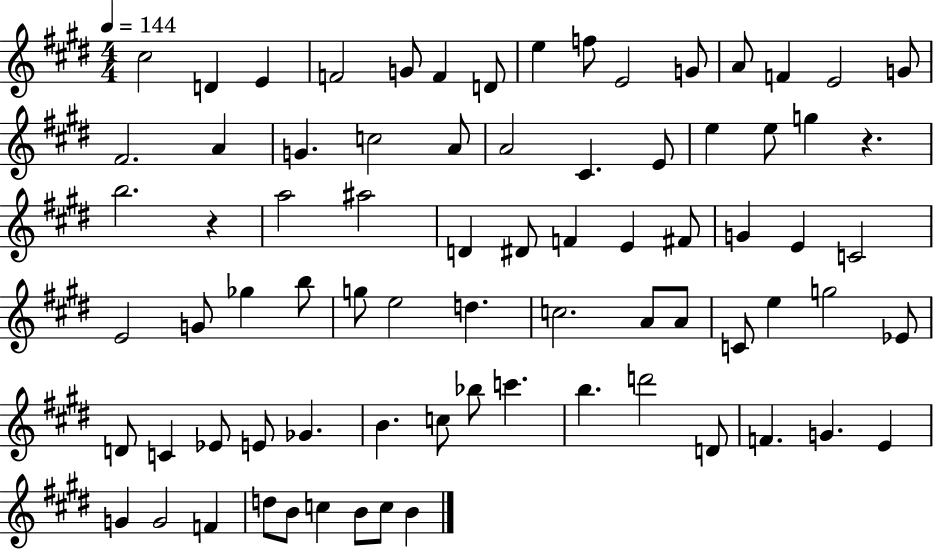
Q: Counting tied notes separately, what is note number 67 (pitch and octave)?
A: G4